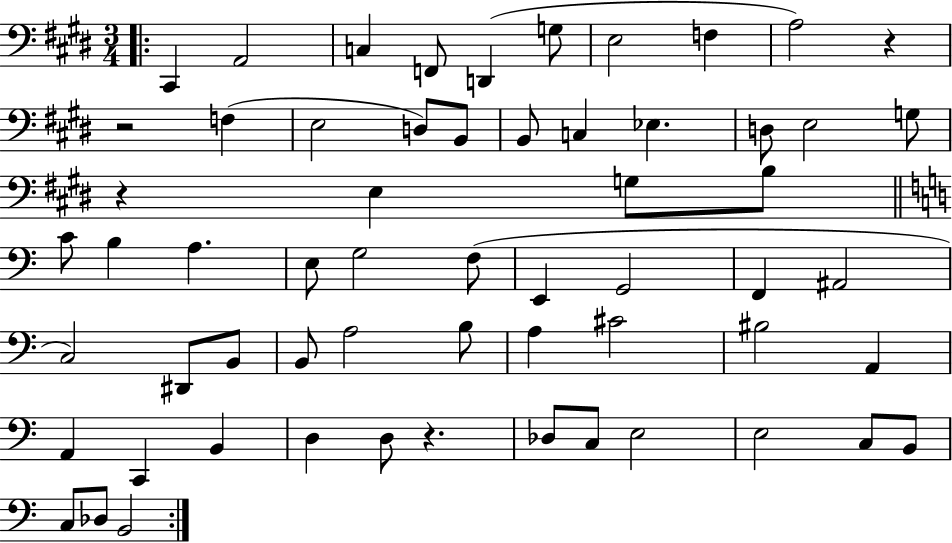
X:1
T:
M:3/4
L:1/8
K:E clef=bass
|: C,,2 A,,4 | =C,2 =F,, (=D,,2 =G, | E,4 =F,2 | A,4) z2 |
z4 (=F,2 | E,4 =D,) B,, | B,, =C,2 _E,3 | =D, E,4 =G, |
z2 E,2 =G, B, ||
K:C clef=bass
C B,2 A,3 | E, G,4 (F, | E,,2 G,,4 | F,,2 ^A,,4 |
C,4) ^D,, B,, | B,, A,4 B, | A,2 ^C4 | ^B,4 A,,2 |
A,,2 C,,2 B,,2 | D,2 D, z3 | _D, C, E,4 | E,4 C, B,, |
C, _D, B,,4 :|